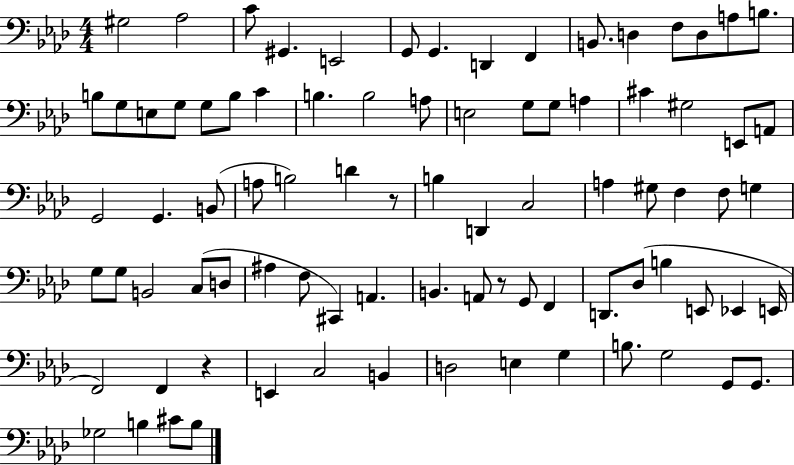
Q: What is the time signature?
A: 4/4